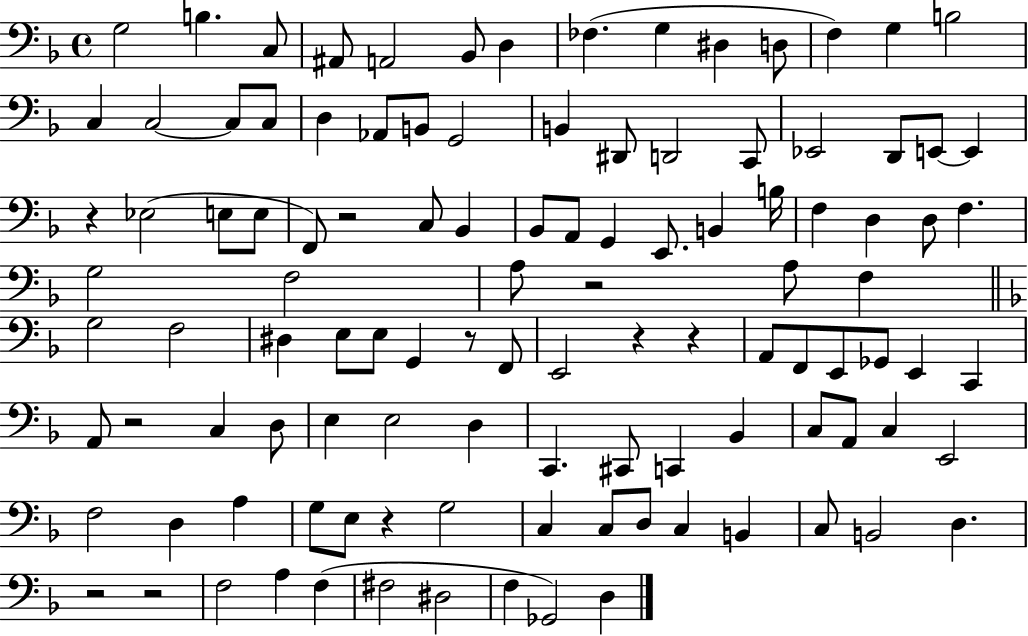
G3/h B3/q. C3/e A#2/e A2/h Bb2/e D3/q Fb3/q. G3/q D#3/q D3/e F3/q G3/q B3/h C3/q C3/h C3/e C3/e D3/q Ab2/e B2/e G2/h B2/q D#2/e D2/h C2/e Eb2/h D2/e E2/e E2/q R/q Eb3/h E3/e E3/e F2/e R/h C3/e Bb2/q Bb2/e A2/e G2/q E2/e. B2/q B3/s F3/q D3/q D3/e F3/q. G3/h F3/h A3/e R/h A3/e F3/q G3/h F3/h D#3/q E3/e E3/e G2/q R/e F2/e E2/h R/q R/q A2/e F2/e E2/e Gb2/e E2/q C2/q A2/e R/h C3/q D3/e E3/q E3/h D3/q C2/q. C#2/e C2/q Bb2/q C3/e A2/e C3/q E2/h F3/h D3/q A3/q G3/e E3/e R/q G3/h C3/q C3/e D3/e C3/q B2/q C3/e B2/h D3/q. R/h R/h F3/h A3/q F3/q F#3/h D#3/h F3/q Gb2/h D3/q